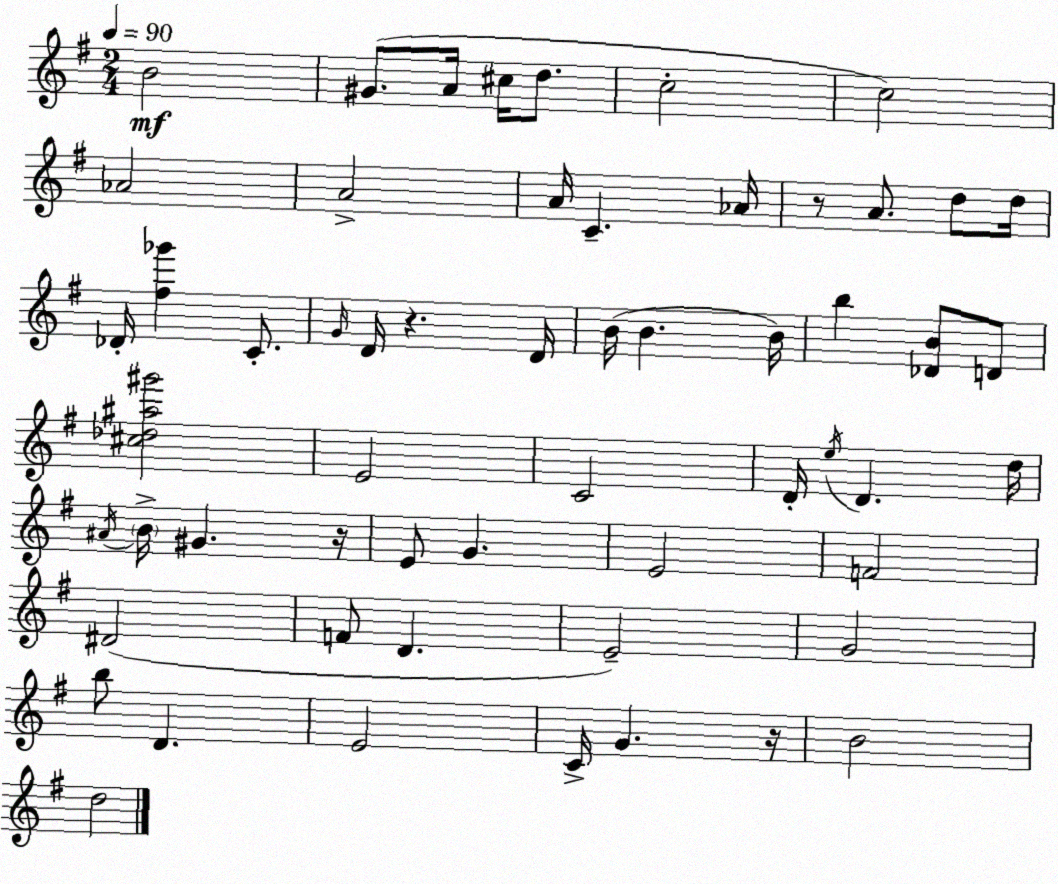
X:1
T:
M:2/4
L:1/8
Q:1/4=90
K:Em
!mf!B4 | (^G3/2 A/2 ^c/2 d3/2 | .c4 | c4) |
_A4 | !accent!A4 | A/2 !tenuto!C3 _A/2 | z A3/2 d d/2 |
._D/2 [f_g']2 .C3/2 | {G/2} D/2 z3 D/2 | (B/2 B3 B/2) | b2 [_DB] =D |
[^c_d^a^g']4 | E4 | C4 | .D/2 {/e/2} D3 d/2 |
{/^A/2} !accent!B/2 ^G3 z/2 | E G3 | E4 | =F4 |
(^D4 | =F D3 | !tenuto!E4) | G4 |
b D3 | E4 | !accent!C/2 G3 z/2 | B4 |
d4 |]